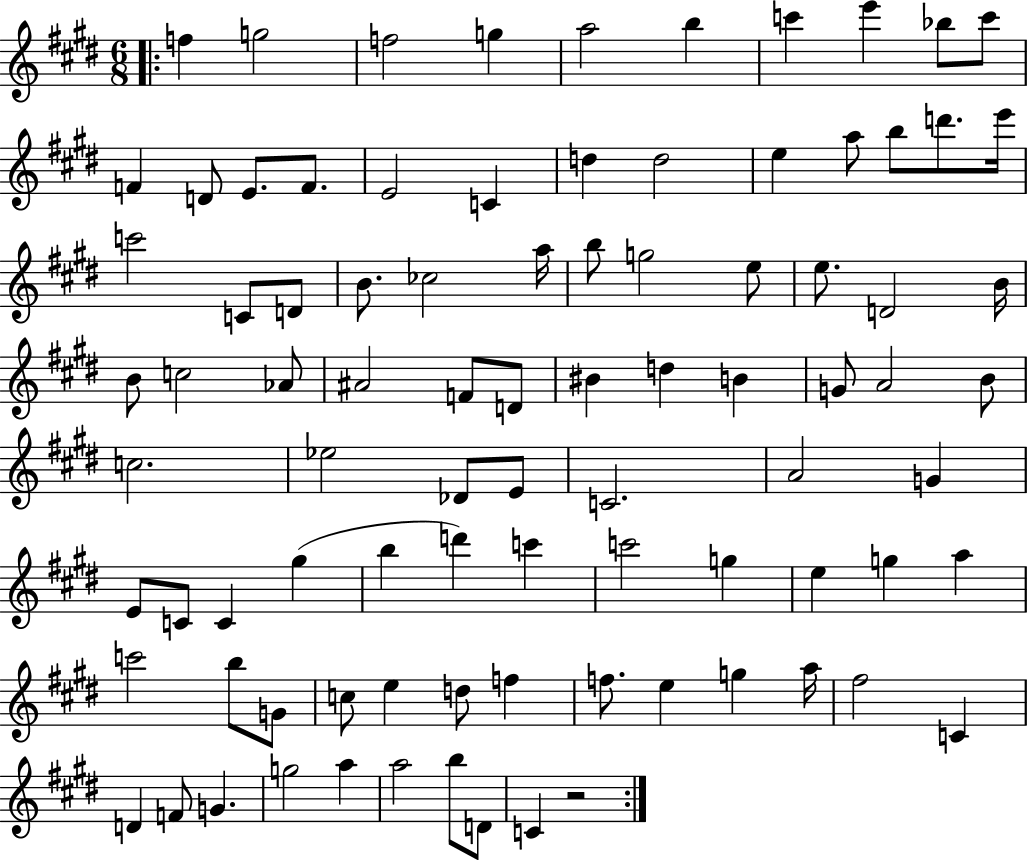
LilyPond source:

{
  \clef treble
  \numericTimeSignature
  \time 6/8
  \key e \major
  \repeat volta 2 { \bar ".|:" f''4 g''2 | f''2 g''4 | a''2 b''4 | c'''4 e'''4 bes''8 c'''8 | \break f'4 d'8 e'8. f'8. | e'2 c'4 | d''4 d''2 | e''4 a''8 b''8 d'''8. e'''16 | \break c'''2 c'8 d'8 | b'8. ces''2 a''16 | b''8 g''2 e''8 | e''8. d'2 b'16 | \break b'8 c''2 aes'8 | ais'2 f'8 d'8 | bis'4 d''4 b'4 | g'8 a'2 b'8 | \break c''2. | ees''2 des'8 e'8 | c'2. | a'2 g'4 | \break e'8 c'8 c'4 gis''4( | b''4 d'''4) c'''4 | c'''2 g''4 | e''4 g''4 a''4 | \break c'''2 b''8 g'8 | c''8 e''4 d''8 f''4 | f''8. e''4 g''4 a''16 | fis''2 c'4 | \break d'4 f'8 g'4. | g''2 a''4 | a''2 b''8 d'8 | c'4 r2 | \break }
}